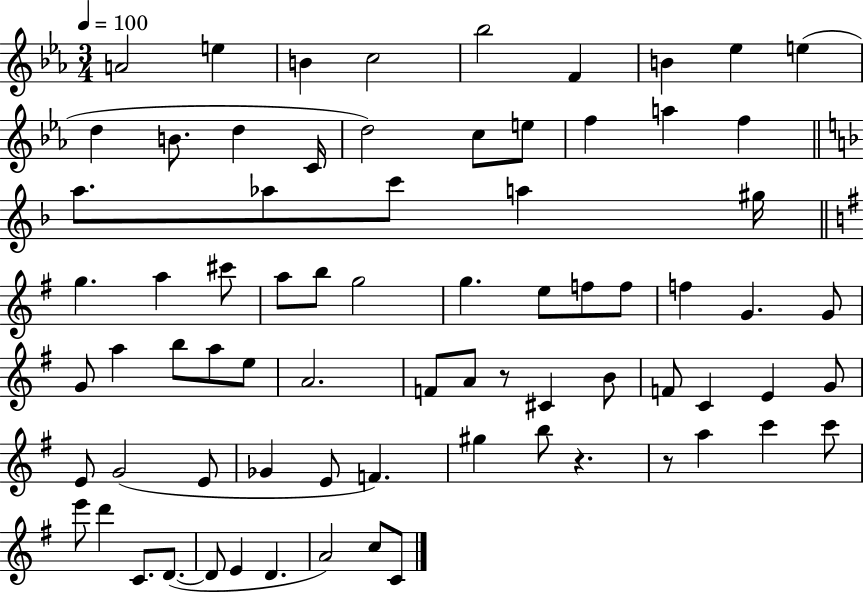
{
  \clef treble
  \numericTimeSignature
  \time 3/4
  \key ees \major
  \tempo 4 = 100
  a'2 e''4 | b'4 c''2 | bes''2 f'4 | b'4 ees''4 e''4( | \break d''4 b'8. d''4 c'16 | d''2) c''8 e''8 | f''4 a''4 f''4 | \bar "||" \break \key f \major a''8. aes''8 c'''8 a''4 gis''16 | \bar "||" \break \key e \minor g''4. a''4 cis'''8 | a''8 b''8 g''2 | g''4. e''8 f''8 f''8 | f''4 g'4. g'8 | \break g'8 a''4 b''8 a''8 e''8 | a'2. | f'8 a'8 r8 cis'4 b'8 | f'8 c'4 e'4 g'8 | \break e'8 g'2( e'8 | ges'4 e'8 f'4.) | gis''4 b''8 r4. | r8 a''4 c'''4 c'''8 | \break e'''8 d'''4 c'8. d'8.~( | d'8 e'4 d'4. | a'2) c''8 c'8 | \bar "|."
}